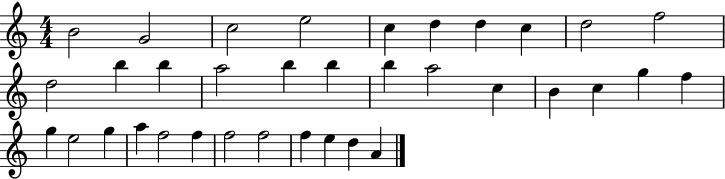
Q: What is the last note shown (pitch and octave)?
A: A4